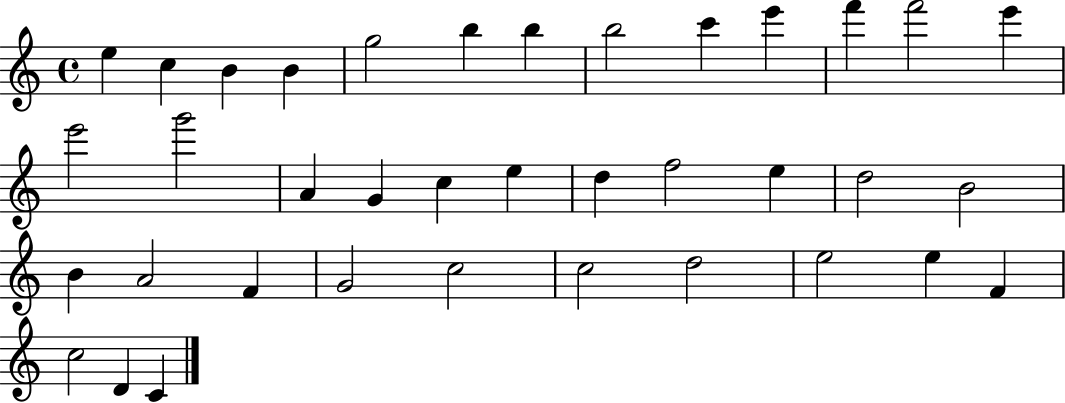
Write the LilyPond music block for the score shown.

{
  \clef treble
  \time 4/4
  \defaultTimeSignature
  \key c \major
  e''4 c''4 b'4 b'4 | g''2 b''4 b''4 | b''2 c'''4 e'''4 | f'''4 f'''2 e'''4 | \break e'''2 g'''2 | a'4 g'4 c''4 e''4 | d''4 f''2 e''4 | d''2 b'2 | \break b'4 a'2 f'4 | g'2 c''2 | c''2 d''2 | e''2 e''4 f'4 | \break c''2 d'4 c'4 | \bar "|."
}